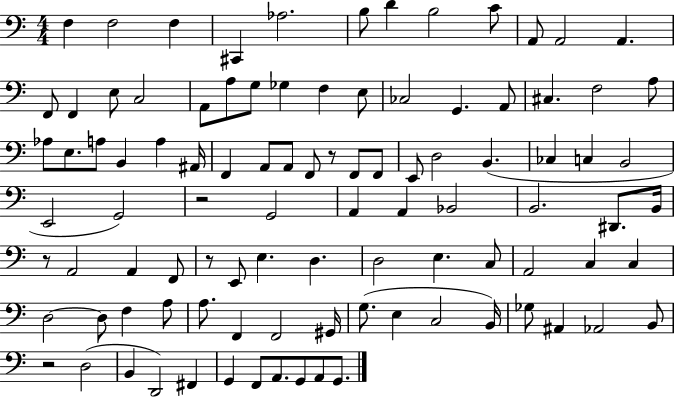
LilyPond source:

{
  \clef bass
  \numericTimeSignature
  \time 4/4
  \key c \major
  f4 f2 f4 | cis,4 aes2. | b8 d'4 b2 c'8 | a,8 a,2 a,4. | \break f,8 f,4 e8 c2 | a,8 a8 g8 ges4 f4 e8 | ces2 g,4. a,8 | cis4. f2 a8 | \break aes8 e8. a8 b,4 a4 ais,16 | f,4 a,8 a,8 f,8 r8 f,8 f,8 | e,8 d2 b,4.( | ces4 c4 b,2 | \break e,2 g,2) | r2 g,2 | a,4 a,4 bes,2 | b,2. dis,8. b,16 | \break r8 a,2 a,4 f,8 | r8 e,8 e4. d4. | d2 e4. c8 | a,2 c4 c4 | \break d2~ d8 f4 a8 | a8. f,4 f,2 gis,16 | g8.( e4 c2 b,16) | ges8 ais,4 aes,2 b,8 | \break r2 d2( | b,4 d,2) fis,4 | g,4 f,8 a,8. g,8 a,8 g,8. | \bar "|."
}